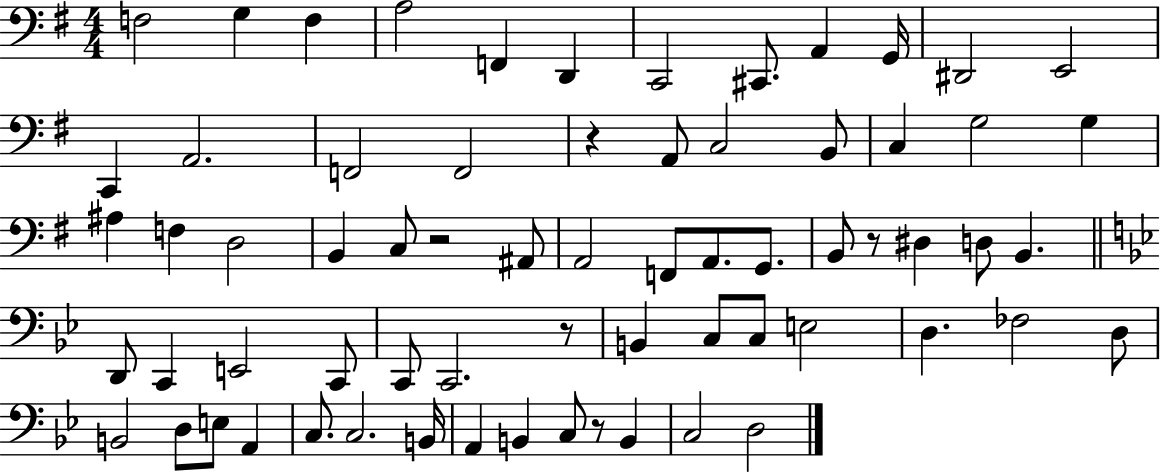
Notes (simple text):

F3/h G3/q F3/q A3/h F2/q D2/q C2/h C#2/e. A2/q G2/s D#2/h E2/h C2/q A2/h. F2/h F2/h R/q A2/e C3/h B2/e C3/q G3/h G3/q A#3/q F3/q D3/h B2/q C3/e R/h A#2/e A2/h F2/e A2/e. G2/e. B2/e R/e D#3/q D3/e B2/q. D2/e C2/q E2/h C2/e C2/e C2/h. R/e B2/q C3/e C3/e E3/h D3/q. Fb3/h D3/e B2/h D3/e E3/e A2/q C3/e. C3/h. B2/s A2/q B2/q C3/e R/e B2/q C3/h D3/h